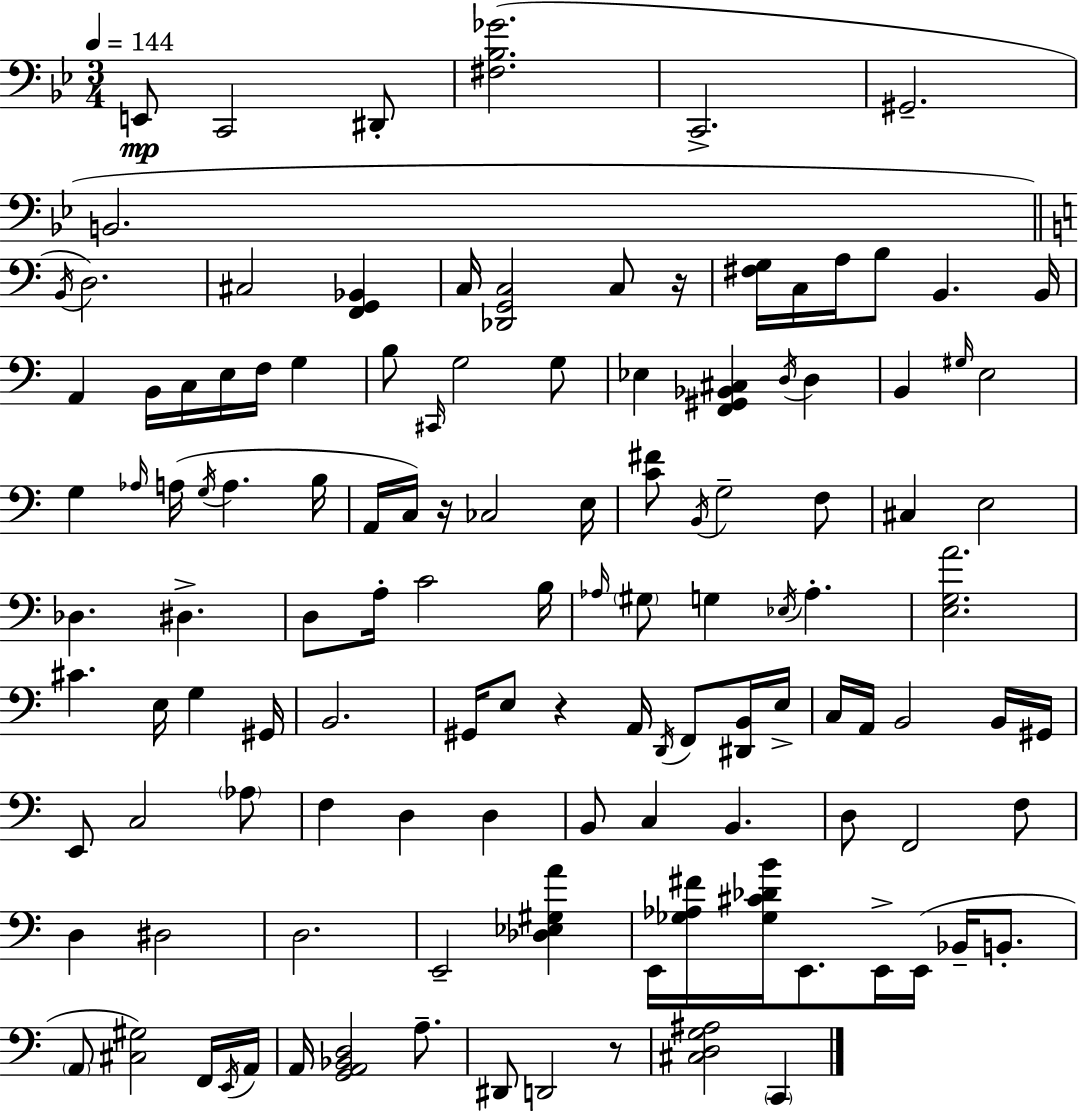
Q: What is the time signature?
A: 3/4